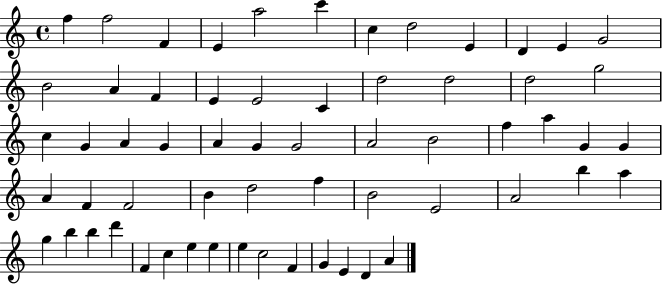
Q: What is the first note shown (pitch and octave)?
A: F5